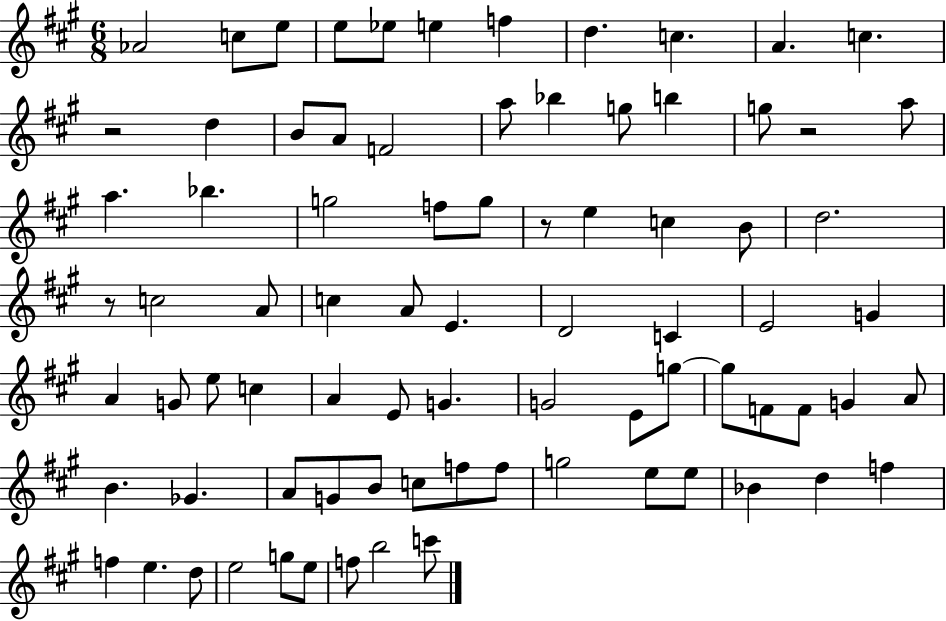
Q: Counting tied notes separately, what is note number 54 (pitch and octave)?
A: A4